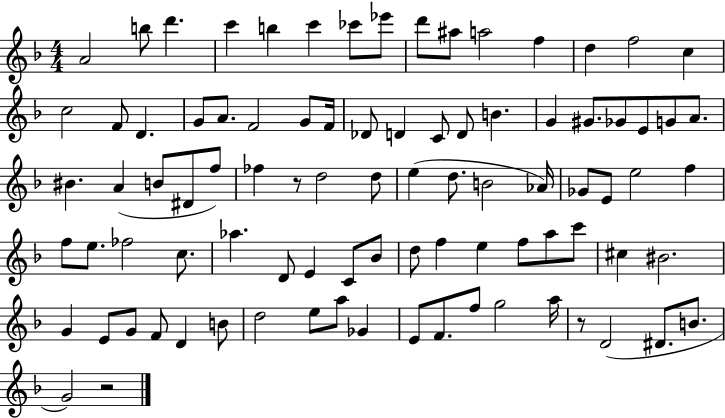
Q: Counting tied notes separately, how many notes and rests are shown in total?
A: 89